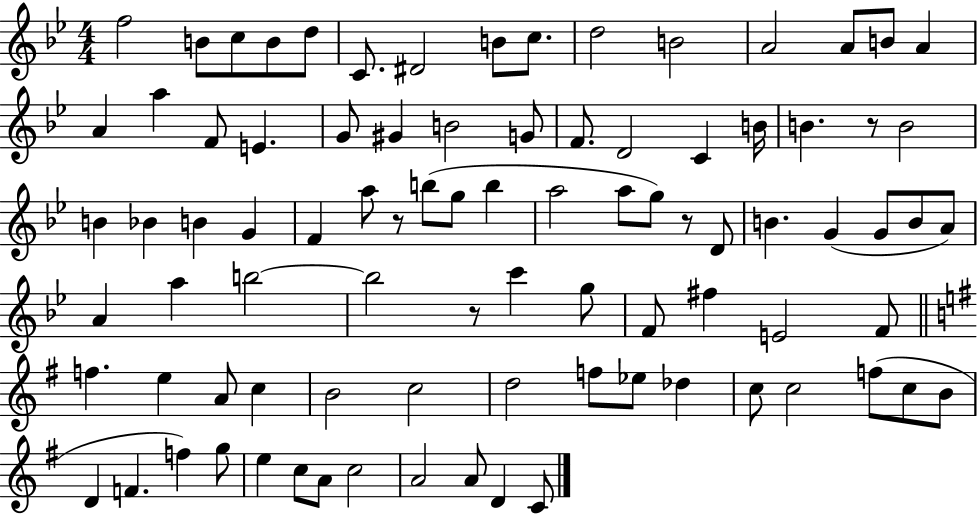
{
  \clef treble
  \numericTimeSignature
  \time 4/4
  \key bes \major
  f''2 b'8 c''8 b'8 d''8 | c'8. dis'2 b'8 c''8. | d''2 b'2 | a'2 a'8 b'8 a'4 | \break a'4 a''4 f'8 e'4. | g'8 gis'4 b'2 g'8 | f'8. d'2 c'4 b'16 | b'4. r8 b'2 | \break b'4 bes'4 b'4 g'4 | f'4 a''8 r8 b''8( g''8 b''4 | a''2 a''8 g''8) r8 d'8 | b'4. g'4( g'8 b'8 a'8) | \break a'4 a''4 b''2~ | b''2 r8 c'''4 g''8 | f'8 fis''4 e'2 f'8 | \bar "||" \break \key e \minor f''4. e''4 a'8 c''4 | b'2 c''2 | d''2 f''8 ees''8 des''4 | c''8 c''2 f''8( c''8 b'8 | \break d'4 f'4. f''4) g''8 | e''4 c''8 a'8 c''2 | a'2 a'8 d'4 c'8 | \bar "|."
}